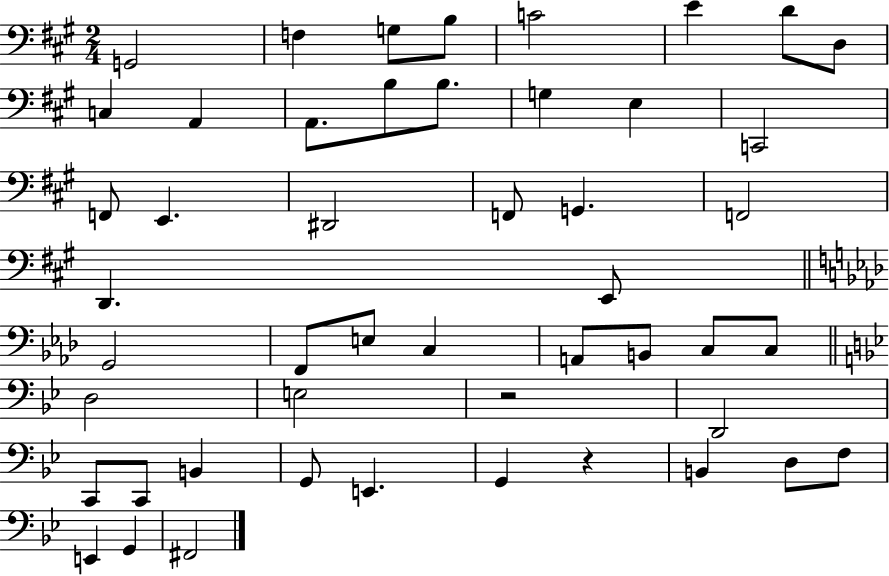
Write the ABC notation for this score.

X:1
T:
M:2/4
L:1/8
K:A clef=bass
=G,,4 | =F,2 =G, B, | =C4 | E2 D D, |
=C,2 A,,2 | A,,3/2 B, B,3/2 | =G,2 E,2 | =C,,4 |
=F,, E,,3 | ^D,,4 | =F,, =G,,3 | =F,,4 |
D,,3 E,, ||
K:Ab clef=bass
G,,4 | F,, =E, C,2 | =A,, =B,, C, C, ||
K:Bb clef=bass
D,4 | =E,4 | z4 | D,,4 |
C,, C,, =B,,2 | G,, =E,,3 | G,,2 z2 | =B,,2 D, F, |
=E,,2 G,,2 | ^F,,4 |]